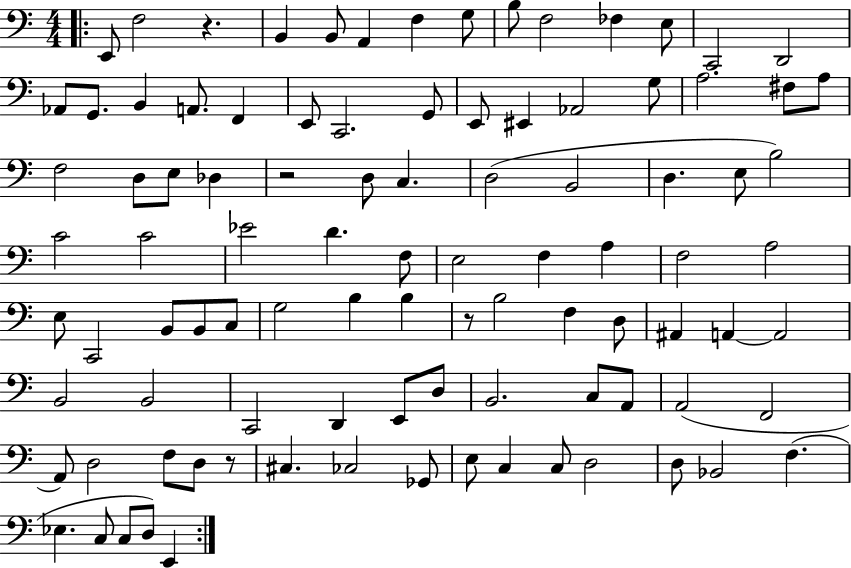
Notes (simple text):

E2/e F3/h R/q. B2/q B2/e A2/q F3/q G3/e B3/e F3/h Fb3/q E3/e C2/h D2/h Ab2/e G2/e. B2/q A2/e. F2/q E2/e C2/h. G2/e E2/e E#2/q Ab2/h G3/e A3/h. F#3/e A3/e F3/h D3/e E3/e Db3/q R/h D3/e C3/q. D3/h B2/h D3/q. E3/e B3/h C4/h C4/h Eb4/h D4/q. F3/e E3/h F3/q A3/q F3/h A3/h E3/e C2/h B2/e B2/e C3/e G3/h B3/q B3/q R/e B3/h F3/q D3/e A#2/q A2/q A2/h B2/h B2/h C2/h D2/q E2/e D3/e B2/h. C3/e A2/e A2/h F2/h A2/e D3/h F3/e D3/e R/e C#3/q. Cb3/h Gb2/e E3/e C3/q C3/e D3/h D3/e Bb2/h F3/q. Eb3/q. C3/e C3/e D3/e E2/q